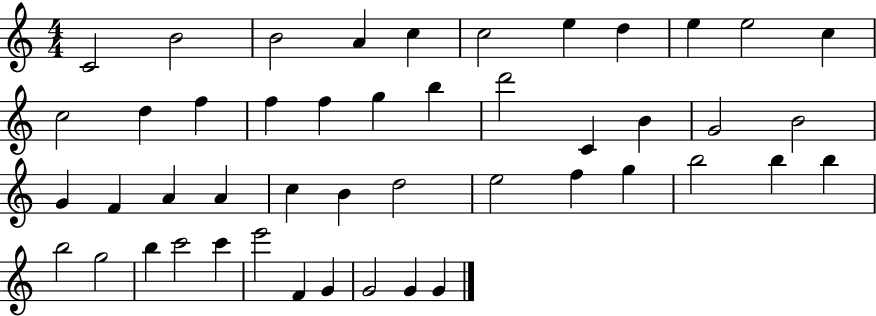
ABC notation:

X:1
T:
M:4/4
L:1/8
K:C
C4 B4 | B4 A2 c2 | c4 e2 d2 | e2 e4 c2 |
c4 d2 f2 | f2 f2 g2 b2 | d'4 C2 B2 | G4 B4 |
G2 F2 A2 A2 | c2 B2 d4 | e4 f2 g2 | b4 b2 b2 |
b4 g4 | b2 c'4 c'2 | e'4 F2 G2 | G4 G2 G2 |]